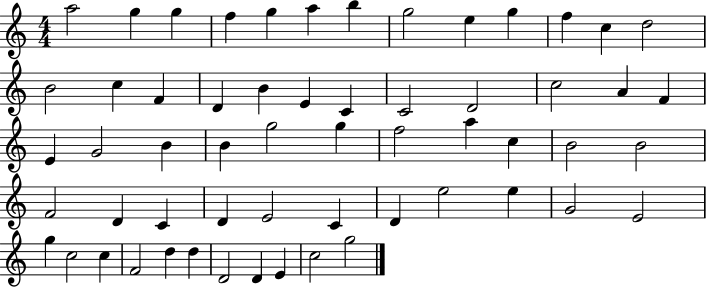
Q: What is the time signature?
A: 4/4